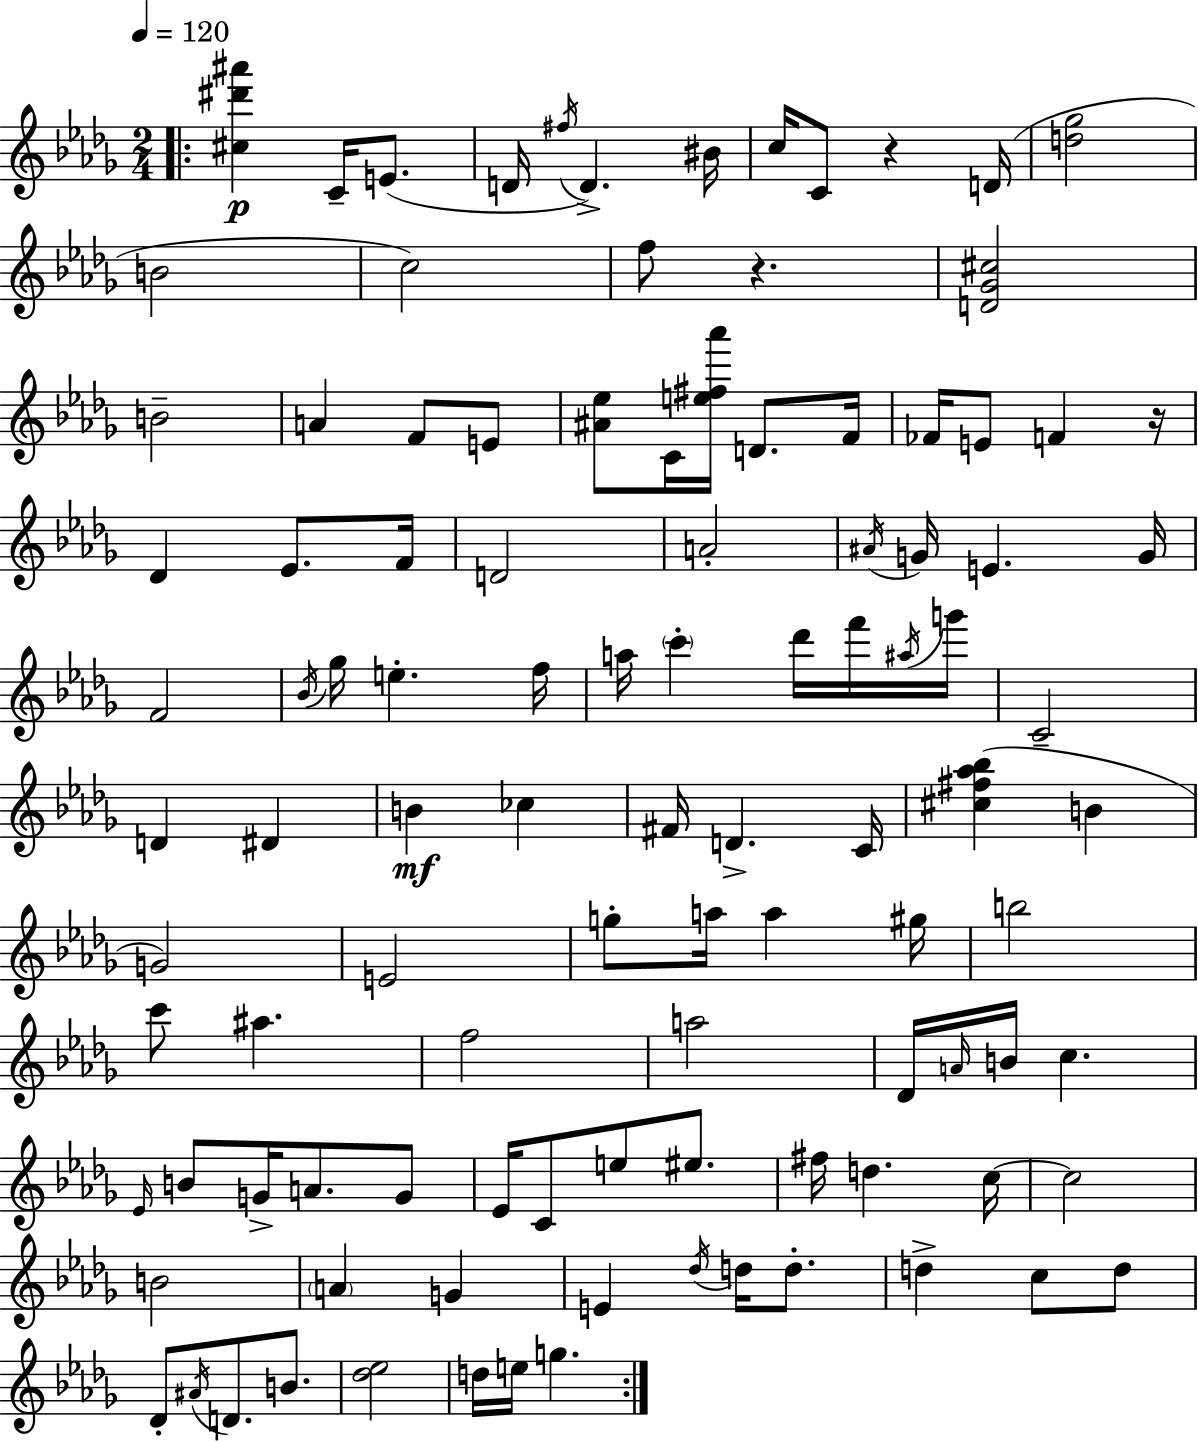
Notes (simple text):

[C#5,D#6,A#6]/q C4/s E4/e. D4/s {F#5/s} D4/q. B#4/s C5/s C4/e R/q D4/s [D5,Gb5]/h B4/h C5/h F5/e R/q. [D4,Gb4,C#5]/h B4/h A4/q F4/e E4/e [A#4,Eb5]/e C4/s [E5,F#5,Ab6]/s D4/e. F4/s Fb4/s E4/e F4/q R/s Db4/q Eb4/e. F4/s D4/h A4/h {A#4/s} G4/s E4/q. G4/s F4/h {Bb4/s} Gb5/s E5/q. F5/s A5/s C6/q Db6/s F6/s {A#5/s} G6/s C4/h D4/q D#4/q B4/q Cb5/q F#4/s D4/q. C4/s [C#5,F#5,Ab5,Bb5]/q B4/q G4/h E4/h G5/e A5/s A5/q G#5/s B5/h C6/e A#5/q. F5/h A5/h Db4/s {A4/s} B4/s C5/q. {Eb4/s} B4/e G4/s A4/e. G4/e Eb4/s C4/e E5/e E#5/e. F#5/s D5/q. C5/s C5/h B4/h A4/q G4/q E4/q {Db5/s} D5/s D5/e. D5/q C5/e D5/e Db4/e {A#4/s} D4/e. B4/e. [Db5,Eb5]/h D5/s E5/s G5/q.